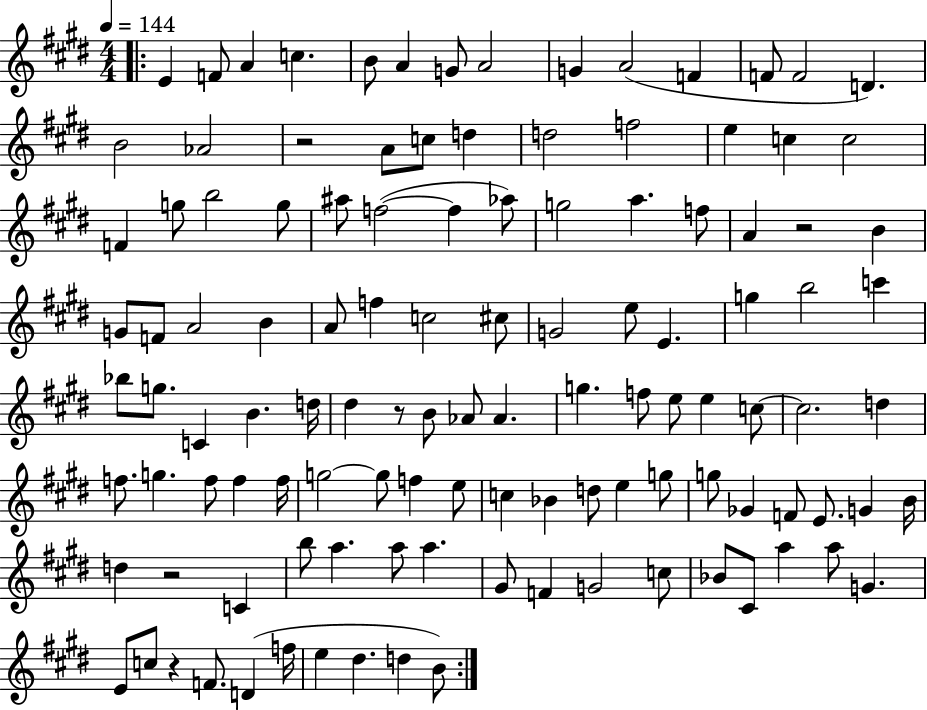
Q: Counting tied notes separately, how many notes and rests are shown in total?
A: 116